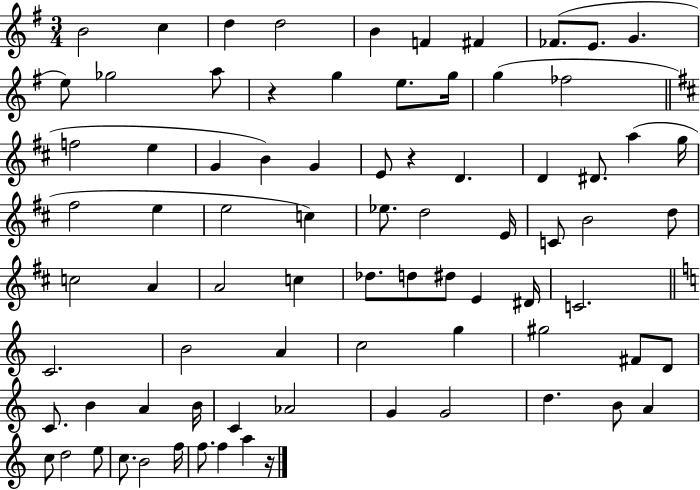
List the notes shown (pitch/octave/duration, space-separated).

B4/h C5/q D5/q D5/h B4/q F4/q F#4/q Fb4/e. E4/e. G4/q. E5/e Gb5/h A5/e R/q G5/q E5/e. G5/s G5/q Fb5/h F5/h E5/q G4/q B4/q G4/q E4/e R/q D4/q. D4/q D#4/e. A5/q G5/s F#5/h E5/q E5/h C5/q Eb5/e. D5/h E4/s C4/e B4/h D5/e C5/h A4/q A4/h C5/q Db5/e. D5/e D#5/e E4/q D#4/s C4/h. C4/h. B4/h A4/q C5/h G5/q G#5/h F#4/e D4/e C4/e. B4/q A4/q B4/s C4/q Ab4/h G4/q G4/h D5/q. B4/e A4/q C5/e D5/h E5/e C5/e. B4/h F5/s F5/e. F5/q A5/q R/s